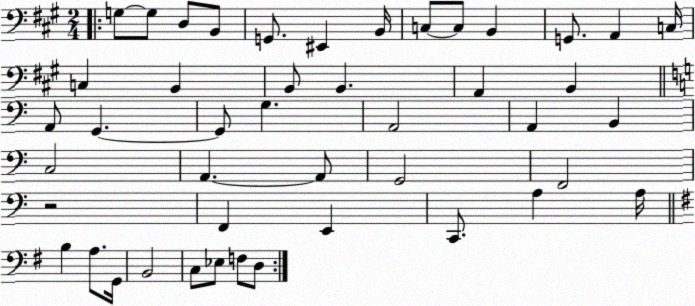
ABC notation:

X:1
T:
M:2/4
L:1/8
K:A clef=bass
|: =G,- =G, D, B,, | =G,,3/2 ^E,,2 B,,/2 | =C,- =C, B,,2 | =G,,3/2 A,,2 =C,/2 |
=C,2 B,,2 | B,, B,,3 | A,,2 B,,2 ||
K:Am clef=bass
A,, G,,3- | G,, G,3 | A,,4 | A,,2 B,,2 |
C,4 | A,,3- A,, | G,,4 | F,,4 |
z4 | F,,2 E,,2 | C,,3/2 A,2 A,/2 ||
K:G clef=bass
B,2 A,3/2 G,,/2 | B,,4 | C, _E, =F, D, :|